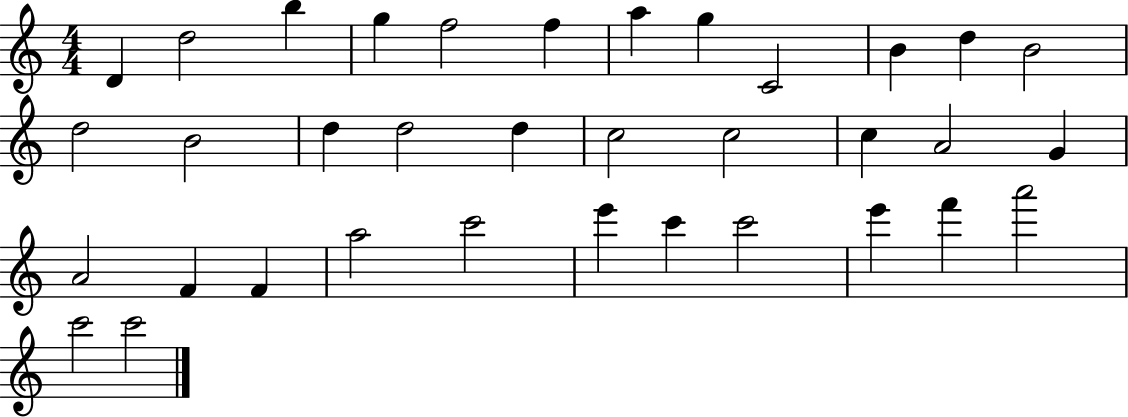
D4/q D5/h B5/q G5/q F5/h F5/q A5/q G5/q C4/h B4/q D5/q B4/h D5/h B4/h D5/q D5/h D5/q C5/h C5/h C5/q A4/h G4/q A4/h F4/q F4/q A5/h C6/h E6/q C6/q C6/h E6/q F6/q A6/h C6/h C6/h